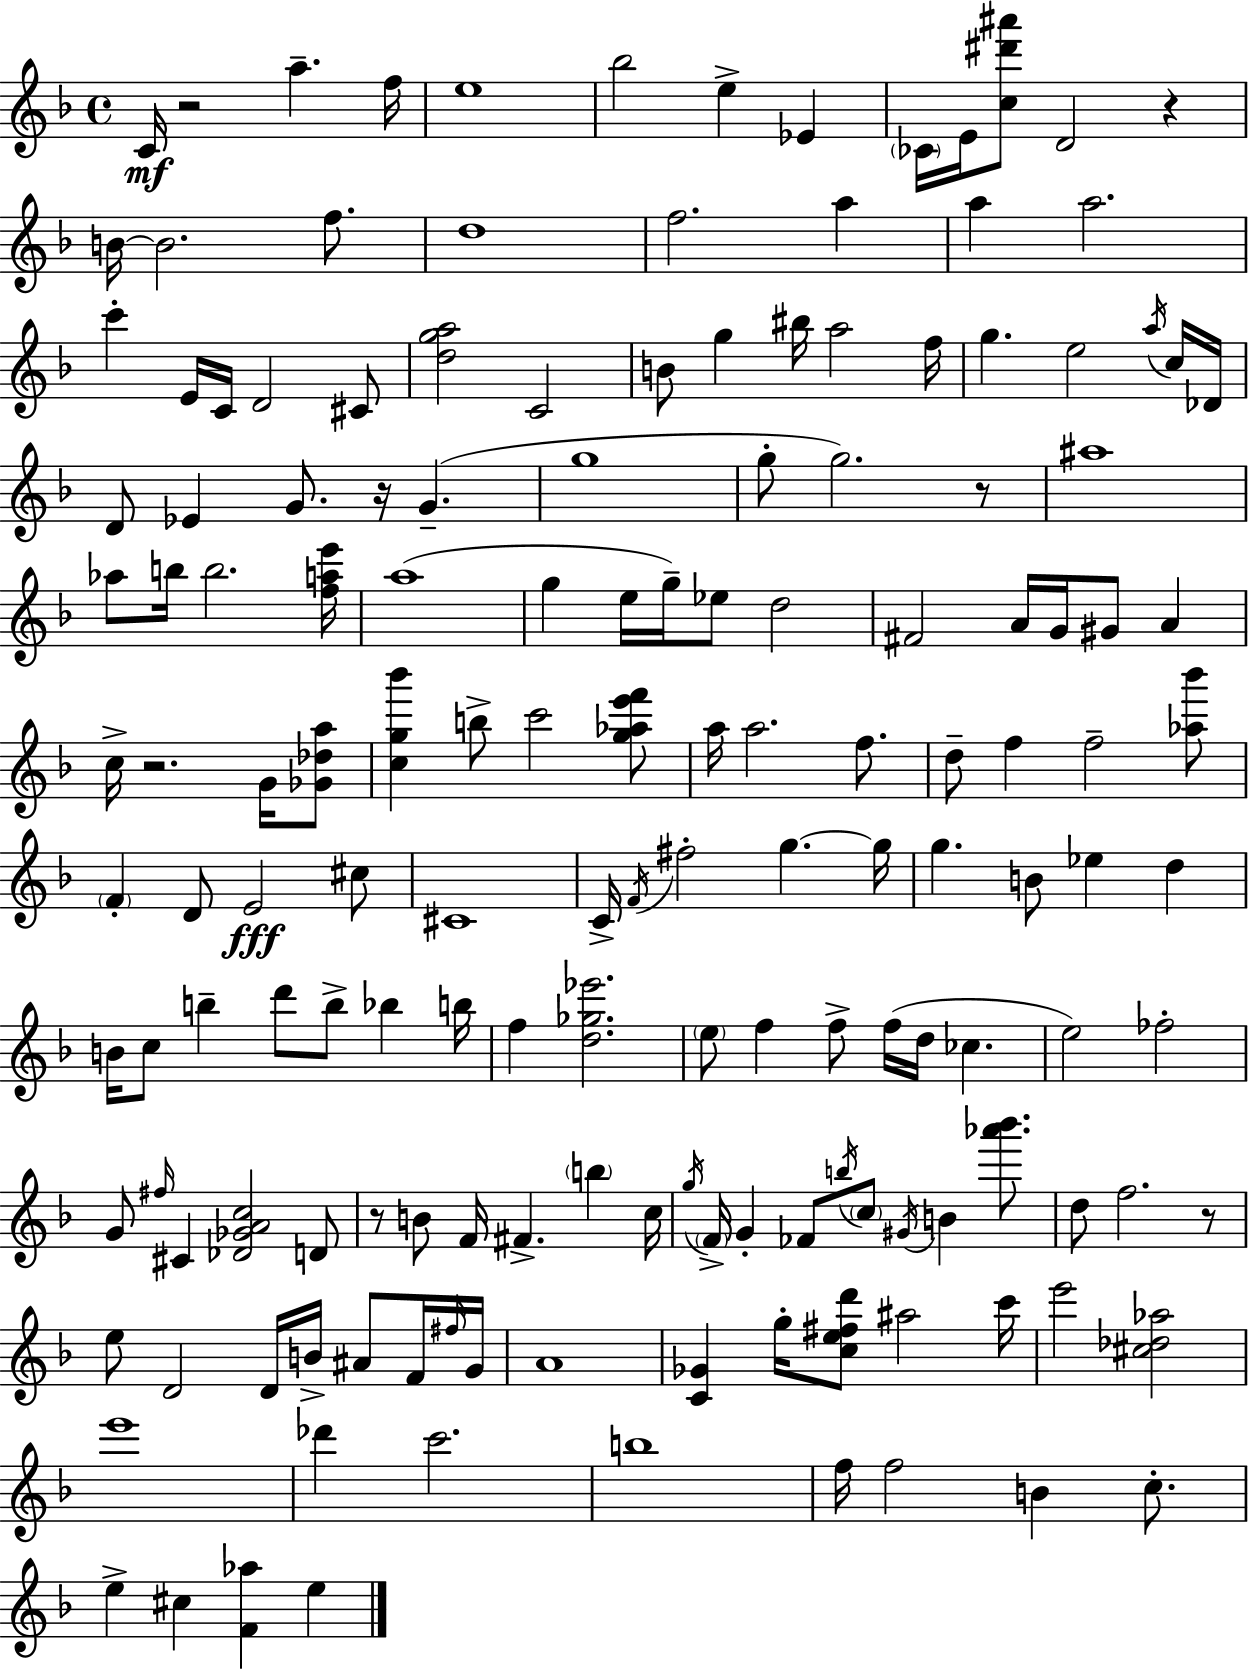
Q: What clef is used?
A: treble